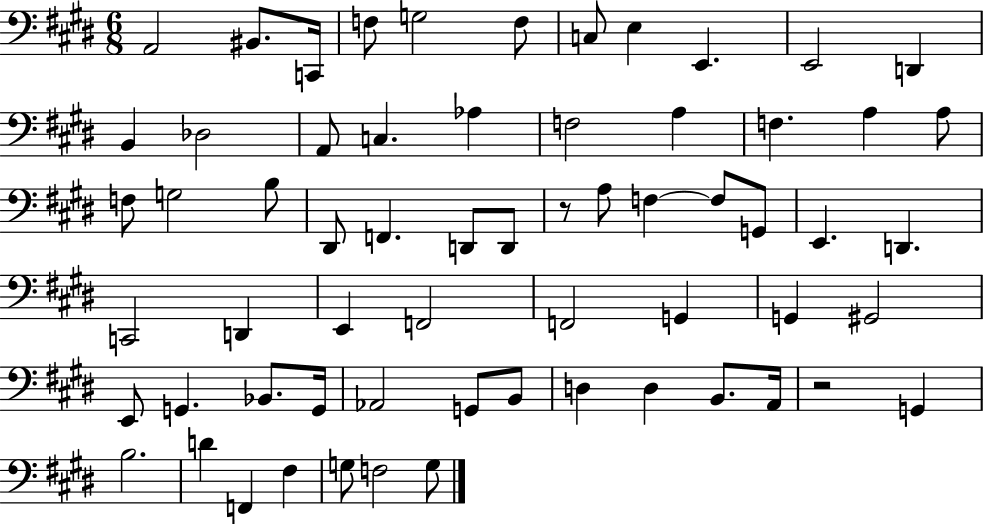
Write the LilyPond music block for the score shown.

{
  \clef bass
  \numericTimeSignature
  \time 6/8
  \key e \major
  a,2 bis,8. c,16 | f8 g2 f8 | c8 e4 e,4. | e,2 d,4 | \break b,4 des2 | a,8 c4. aes4 | f2 a4 | f4. a4 a8 | \break f8 g2 b8 | dis,8 f,4. d,8 d,8 | r8 a8 f4~ f8 g,8 | e,4. d,4. | \break c,2 d,4 | e,4 f,2 | f,2 g,4 | g,4 gis,2 | \break e,8 g,4. bes,8. g,16 | aes,2 g,8 b,8 | d4 d4 b,8. a,16 | r2 g,4 | \break b2. | d'4 f,4 fis4 | g8 f2 g8 | \bar "|."
}